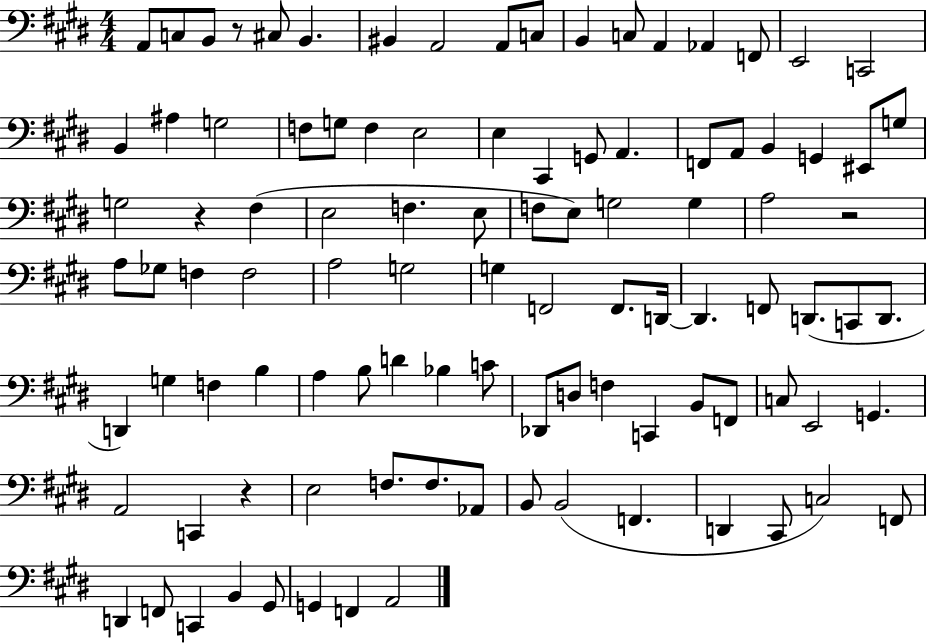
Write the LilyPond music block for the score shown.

{
  \clef bass
  \numericTimeSignature
  \time 4/4
  \key e \major
  a,8 c8 b,8 r8 cis8 b,4. | bis,4 a,2 a,8 c8 | b,4 c8 a,4 aes,4 f,8 | e,2 c,2 | \break b,4 ais4 g2 | f8 g8 f4 e2 | e4 cis,4 g,8 a,4. | f,8 a,8 b,4 g,4 eis,8 g8 | \break g2 r4 fis4( | e2 f4. e8 | f8 e8) g2 g4 | a2 r2 | \break a8 ges8 f4 f2 | a2 g2 | g4 f,2 f,8. d,16~ | d,4. f,8 d,8.( c,8 d,8. | \break d,4) g4 f4 b4 | a4 b8 d'4 bes4 c'8 | des,8 d8 f4 c,4 b,8 f,8 | c8 e,2 g,4. | \break a,2 c,4 r4 | e2 f8. f8. aes,8 | b,8 b,2( f,4. | d,4 cis,8 c2) f,8 | \break d,4 f,8 c,4 b,4 gis,8 | g,4 f,4 a,2 | \bar "|."
}